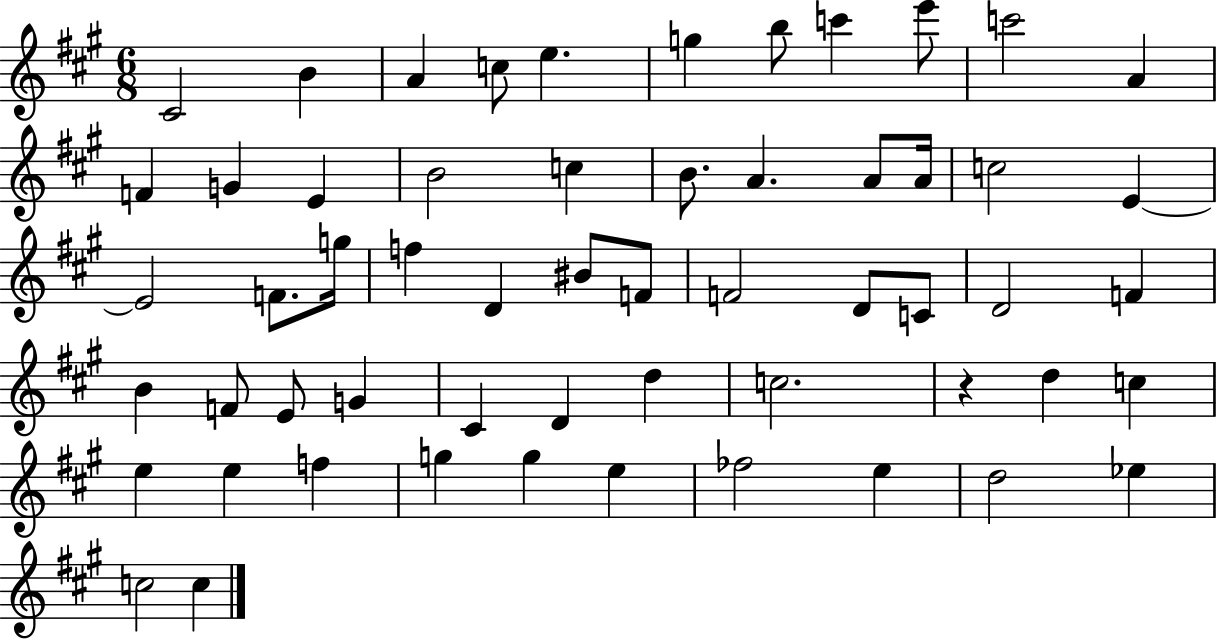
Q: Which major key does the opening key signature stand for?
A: A major